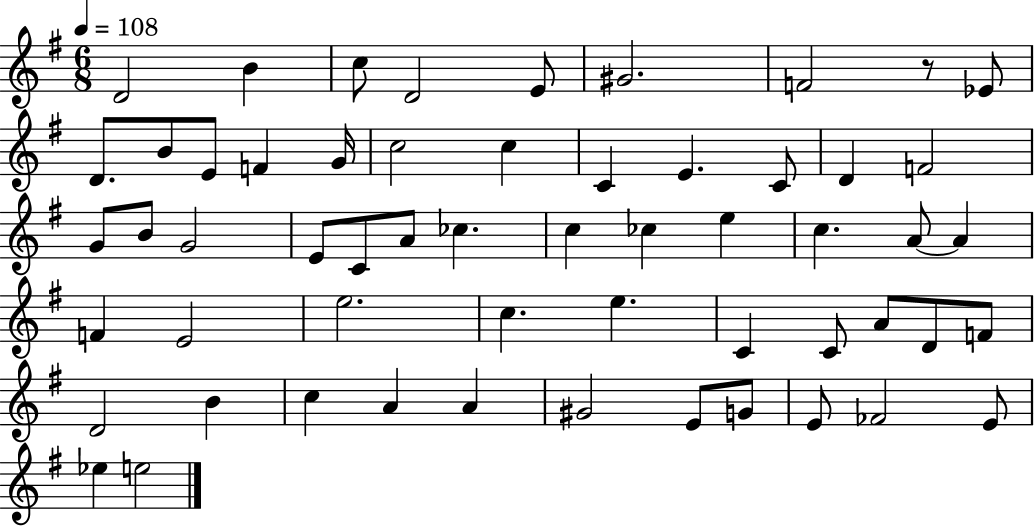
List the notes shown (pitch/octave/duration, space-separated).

D4/h B4/q C5/e D4/h E4/e G#4/h. F4/h R/e Eb4/e D4/e. B4/e E4/e F4/q G4/s C5/h C5/q C4/q E4/q. C4/e D4/q F4/h G4/e B4/e G4/h E4/e C4/e A4/e Cb5/q. C5/q Cb5/q E5/q C5/q. A4/e A4/q F4/q E4/h E5/h. C5/q. E5/q. C4/q C4/e A4/e D4/e F4/e D4/h B4/q C5/q A4/q A4/q G#4/h E4/e G4/e E4/e Fb4/h E4/e Eb5/q E5/h